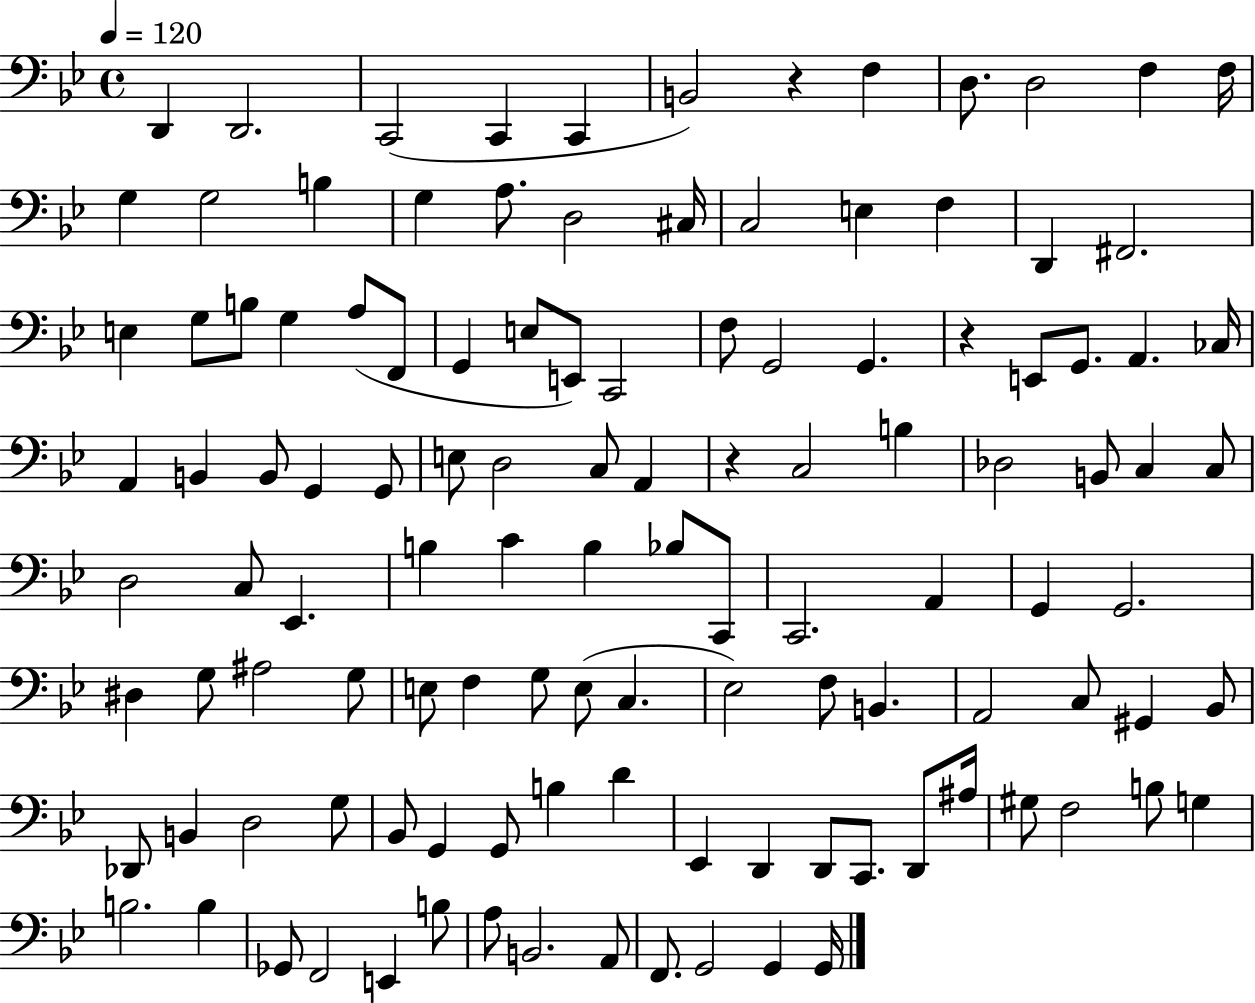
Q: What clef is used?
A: bass